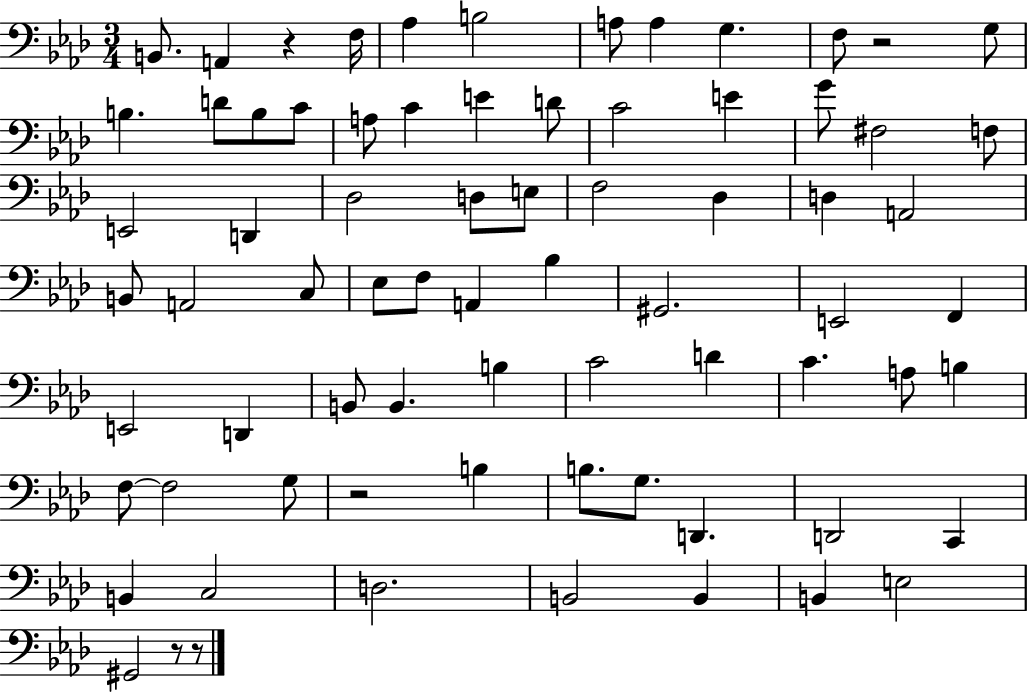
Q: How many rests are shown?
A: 5